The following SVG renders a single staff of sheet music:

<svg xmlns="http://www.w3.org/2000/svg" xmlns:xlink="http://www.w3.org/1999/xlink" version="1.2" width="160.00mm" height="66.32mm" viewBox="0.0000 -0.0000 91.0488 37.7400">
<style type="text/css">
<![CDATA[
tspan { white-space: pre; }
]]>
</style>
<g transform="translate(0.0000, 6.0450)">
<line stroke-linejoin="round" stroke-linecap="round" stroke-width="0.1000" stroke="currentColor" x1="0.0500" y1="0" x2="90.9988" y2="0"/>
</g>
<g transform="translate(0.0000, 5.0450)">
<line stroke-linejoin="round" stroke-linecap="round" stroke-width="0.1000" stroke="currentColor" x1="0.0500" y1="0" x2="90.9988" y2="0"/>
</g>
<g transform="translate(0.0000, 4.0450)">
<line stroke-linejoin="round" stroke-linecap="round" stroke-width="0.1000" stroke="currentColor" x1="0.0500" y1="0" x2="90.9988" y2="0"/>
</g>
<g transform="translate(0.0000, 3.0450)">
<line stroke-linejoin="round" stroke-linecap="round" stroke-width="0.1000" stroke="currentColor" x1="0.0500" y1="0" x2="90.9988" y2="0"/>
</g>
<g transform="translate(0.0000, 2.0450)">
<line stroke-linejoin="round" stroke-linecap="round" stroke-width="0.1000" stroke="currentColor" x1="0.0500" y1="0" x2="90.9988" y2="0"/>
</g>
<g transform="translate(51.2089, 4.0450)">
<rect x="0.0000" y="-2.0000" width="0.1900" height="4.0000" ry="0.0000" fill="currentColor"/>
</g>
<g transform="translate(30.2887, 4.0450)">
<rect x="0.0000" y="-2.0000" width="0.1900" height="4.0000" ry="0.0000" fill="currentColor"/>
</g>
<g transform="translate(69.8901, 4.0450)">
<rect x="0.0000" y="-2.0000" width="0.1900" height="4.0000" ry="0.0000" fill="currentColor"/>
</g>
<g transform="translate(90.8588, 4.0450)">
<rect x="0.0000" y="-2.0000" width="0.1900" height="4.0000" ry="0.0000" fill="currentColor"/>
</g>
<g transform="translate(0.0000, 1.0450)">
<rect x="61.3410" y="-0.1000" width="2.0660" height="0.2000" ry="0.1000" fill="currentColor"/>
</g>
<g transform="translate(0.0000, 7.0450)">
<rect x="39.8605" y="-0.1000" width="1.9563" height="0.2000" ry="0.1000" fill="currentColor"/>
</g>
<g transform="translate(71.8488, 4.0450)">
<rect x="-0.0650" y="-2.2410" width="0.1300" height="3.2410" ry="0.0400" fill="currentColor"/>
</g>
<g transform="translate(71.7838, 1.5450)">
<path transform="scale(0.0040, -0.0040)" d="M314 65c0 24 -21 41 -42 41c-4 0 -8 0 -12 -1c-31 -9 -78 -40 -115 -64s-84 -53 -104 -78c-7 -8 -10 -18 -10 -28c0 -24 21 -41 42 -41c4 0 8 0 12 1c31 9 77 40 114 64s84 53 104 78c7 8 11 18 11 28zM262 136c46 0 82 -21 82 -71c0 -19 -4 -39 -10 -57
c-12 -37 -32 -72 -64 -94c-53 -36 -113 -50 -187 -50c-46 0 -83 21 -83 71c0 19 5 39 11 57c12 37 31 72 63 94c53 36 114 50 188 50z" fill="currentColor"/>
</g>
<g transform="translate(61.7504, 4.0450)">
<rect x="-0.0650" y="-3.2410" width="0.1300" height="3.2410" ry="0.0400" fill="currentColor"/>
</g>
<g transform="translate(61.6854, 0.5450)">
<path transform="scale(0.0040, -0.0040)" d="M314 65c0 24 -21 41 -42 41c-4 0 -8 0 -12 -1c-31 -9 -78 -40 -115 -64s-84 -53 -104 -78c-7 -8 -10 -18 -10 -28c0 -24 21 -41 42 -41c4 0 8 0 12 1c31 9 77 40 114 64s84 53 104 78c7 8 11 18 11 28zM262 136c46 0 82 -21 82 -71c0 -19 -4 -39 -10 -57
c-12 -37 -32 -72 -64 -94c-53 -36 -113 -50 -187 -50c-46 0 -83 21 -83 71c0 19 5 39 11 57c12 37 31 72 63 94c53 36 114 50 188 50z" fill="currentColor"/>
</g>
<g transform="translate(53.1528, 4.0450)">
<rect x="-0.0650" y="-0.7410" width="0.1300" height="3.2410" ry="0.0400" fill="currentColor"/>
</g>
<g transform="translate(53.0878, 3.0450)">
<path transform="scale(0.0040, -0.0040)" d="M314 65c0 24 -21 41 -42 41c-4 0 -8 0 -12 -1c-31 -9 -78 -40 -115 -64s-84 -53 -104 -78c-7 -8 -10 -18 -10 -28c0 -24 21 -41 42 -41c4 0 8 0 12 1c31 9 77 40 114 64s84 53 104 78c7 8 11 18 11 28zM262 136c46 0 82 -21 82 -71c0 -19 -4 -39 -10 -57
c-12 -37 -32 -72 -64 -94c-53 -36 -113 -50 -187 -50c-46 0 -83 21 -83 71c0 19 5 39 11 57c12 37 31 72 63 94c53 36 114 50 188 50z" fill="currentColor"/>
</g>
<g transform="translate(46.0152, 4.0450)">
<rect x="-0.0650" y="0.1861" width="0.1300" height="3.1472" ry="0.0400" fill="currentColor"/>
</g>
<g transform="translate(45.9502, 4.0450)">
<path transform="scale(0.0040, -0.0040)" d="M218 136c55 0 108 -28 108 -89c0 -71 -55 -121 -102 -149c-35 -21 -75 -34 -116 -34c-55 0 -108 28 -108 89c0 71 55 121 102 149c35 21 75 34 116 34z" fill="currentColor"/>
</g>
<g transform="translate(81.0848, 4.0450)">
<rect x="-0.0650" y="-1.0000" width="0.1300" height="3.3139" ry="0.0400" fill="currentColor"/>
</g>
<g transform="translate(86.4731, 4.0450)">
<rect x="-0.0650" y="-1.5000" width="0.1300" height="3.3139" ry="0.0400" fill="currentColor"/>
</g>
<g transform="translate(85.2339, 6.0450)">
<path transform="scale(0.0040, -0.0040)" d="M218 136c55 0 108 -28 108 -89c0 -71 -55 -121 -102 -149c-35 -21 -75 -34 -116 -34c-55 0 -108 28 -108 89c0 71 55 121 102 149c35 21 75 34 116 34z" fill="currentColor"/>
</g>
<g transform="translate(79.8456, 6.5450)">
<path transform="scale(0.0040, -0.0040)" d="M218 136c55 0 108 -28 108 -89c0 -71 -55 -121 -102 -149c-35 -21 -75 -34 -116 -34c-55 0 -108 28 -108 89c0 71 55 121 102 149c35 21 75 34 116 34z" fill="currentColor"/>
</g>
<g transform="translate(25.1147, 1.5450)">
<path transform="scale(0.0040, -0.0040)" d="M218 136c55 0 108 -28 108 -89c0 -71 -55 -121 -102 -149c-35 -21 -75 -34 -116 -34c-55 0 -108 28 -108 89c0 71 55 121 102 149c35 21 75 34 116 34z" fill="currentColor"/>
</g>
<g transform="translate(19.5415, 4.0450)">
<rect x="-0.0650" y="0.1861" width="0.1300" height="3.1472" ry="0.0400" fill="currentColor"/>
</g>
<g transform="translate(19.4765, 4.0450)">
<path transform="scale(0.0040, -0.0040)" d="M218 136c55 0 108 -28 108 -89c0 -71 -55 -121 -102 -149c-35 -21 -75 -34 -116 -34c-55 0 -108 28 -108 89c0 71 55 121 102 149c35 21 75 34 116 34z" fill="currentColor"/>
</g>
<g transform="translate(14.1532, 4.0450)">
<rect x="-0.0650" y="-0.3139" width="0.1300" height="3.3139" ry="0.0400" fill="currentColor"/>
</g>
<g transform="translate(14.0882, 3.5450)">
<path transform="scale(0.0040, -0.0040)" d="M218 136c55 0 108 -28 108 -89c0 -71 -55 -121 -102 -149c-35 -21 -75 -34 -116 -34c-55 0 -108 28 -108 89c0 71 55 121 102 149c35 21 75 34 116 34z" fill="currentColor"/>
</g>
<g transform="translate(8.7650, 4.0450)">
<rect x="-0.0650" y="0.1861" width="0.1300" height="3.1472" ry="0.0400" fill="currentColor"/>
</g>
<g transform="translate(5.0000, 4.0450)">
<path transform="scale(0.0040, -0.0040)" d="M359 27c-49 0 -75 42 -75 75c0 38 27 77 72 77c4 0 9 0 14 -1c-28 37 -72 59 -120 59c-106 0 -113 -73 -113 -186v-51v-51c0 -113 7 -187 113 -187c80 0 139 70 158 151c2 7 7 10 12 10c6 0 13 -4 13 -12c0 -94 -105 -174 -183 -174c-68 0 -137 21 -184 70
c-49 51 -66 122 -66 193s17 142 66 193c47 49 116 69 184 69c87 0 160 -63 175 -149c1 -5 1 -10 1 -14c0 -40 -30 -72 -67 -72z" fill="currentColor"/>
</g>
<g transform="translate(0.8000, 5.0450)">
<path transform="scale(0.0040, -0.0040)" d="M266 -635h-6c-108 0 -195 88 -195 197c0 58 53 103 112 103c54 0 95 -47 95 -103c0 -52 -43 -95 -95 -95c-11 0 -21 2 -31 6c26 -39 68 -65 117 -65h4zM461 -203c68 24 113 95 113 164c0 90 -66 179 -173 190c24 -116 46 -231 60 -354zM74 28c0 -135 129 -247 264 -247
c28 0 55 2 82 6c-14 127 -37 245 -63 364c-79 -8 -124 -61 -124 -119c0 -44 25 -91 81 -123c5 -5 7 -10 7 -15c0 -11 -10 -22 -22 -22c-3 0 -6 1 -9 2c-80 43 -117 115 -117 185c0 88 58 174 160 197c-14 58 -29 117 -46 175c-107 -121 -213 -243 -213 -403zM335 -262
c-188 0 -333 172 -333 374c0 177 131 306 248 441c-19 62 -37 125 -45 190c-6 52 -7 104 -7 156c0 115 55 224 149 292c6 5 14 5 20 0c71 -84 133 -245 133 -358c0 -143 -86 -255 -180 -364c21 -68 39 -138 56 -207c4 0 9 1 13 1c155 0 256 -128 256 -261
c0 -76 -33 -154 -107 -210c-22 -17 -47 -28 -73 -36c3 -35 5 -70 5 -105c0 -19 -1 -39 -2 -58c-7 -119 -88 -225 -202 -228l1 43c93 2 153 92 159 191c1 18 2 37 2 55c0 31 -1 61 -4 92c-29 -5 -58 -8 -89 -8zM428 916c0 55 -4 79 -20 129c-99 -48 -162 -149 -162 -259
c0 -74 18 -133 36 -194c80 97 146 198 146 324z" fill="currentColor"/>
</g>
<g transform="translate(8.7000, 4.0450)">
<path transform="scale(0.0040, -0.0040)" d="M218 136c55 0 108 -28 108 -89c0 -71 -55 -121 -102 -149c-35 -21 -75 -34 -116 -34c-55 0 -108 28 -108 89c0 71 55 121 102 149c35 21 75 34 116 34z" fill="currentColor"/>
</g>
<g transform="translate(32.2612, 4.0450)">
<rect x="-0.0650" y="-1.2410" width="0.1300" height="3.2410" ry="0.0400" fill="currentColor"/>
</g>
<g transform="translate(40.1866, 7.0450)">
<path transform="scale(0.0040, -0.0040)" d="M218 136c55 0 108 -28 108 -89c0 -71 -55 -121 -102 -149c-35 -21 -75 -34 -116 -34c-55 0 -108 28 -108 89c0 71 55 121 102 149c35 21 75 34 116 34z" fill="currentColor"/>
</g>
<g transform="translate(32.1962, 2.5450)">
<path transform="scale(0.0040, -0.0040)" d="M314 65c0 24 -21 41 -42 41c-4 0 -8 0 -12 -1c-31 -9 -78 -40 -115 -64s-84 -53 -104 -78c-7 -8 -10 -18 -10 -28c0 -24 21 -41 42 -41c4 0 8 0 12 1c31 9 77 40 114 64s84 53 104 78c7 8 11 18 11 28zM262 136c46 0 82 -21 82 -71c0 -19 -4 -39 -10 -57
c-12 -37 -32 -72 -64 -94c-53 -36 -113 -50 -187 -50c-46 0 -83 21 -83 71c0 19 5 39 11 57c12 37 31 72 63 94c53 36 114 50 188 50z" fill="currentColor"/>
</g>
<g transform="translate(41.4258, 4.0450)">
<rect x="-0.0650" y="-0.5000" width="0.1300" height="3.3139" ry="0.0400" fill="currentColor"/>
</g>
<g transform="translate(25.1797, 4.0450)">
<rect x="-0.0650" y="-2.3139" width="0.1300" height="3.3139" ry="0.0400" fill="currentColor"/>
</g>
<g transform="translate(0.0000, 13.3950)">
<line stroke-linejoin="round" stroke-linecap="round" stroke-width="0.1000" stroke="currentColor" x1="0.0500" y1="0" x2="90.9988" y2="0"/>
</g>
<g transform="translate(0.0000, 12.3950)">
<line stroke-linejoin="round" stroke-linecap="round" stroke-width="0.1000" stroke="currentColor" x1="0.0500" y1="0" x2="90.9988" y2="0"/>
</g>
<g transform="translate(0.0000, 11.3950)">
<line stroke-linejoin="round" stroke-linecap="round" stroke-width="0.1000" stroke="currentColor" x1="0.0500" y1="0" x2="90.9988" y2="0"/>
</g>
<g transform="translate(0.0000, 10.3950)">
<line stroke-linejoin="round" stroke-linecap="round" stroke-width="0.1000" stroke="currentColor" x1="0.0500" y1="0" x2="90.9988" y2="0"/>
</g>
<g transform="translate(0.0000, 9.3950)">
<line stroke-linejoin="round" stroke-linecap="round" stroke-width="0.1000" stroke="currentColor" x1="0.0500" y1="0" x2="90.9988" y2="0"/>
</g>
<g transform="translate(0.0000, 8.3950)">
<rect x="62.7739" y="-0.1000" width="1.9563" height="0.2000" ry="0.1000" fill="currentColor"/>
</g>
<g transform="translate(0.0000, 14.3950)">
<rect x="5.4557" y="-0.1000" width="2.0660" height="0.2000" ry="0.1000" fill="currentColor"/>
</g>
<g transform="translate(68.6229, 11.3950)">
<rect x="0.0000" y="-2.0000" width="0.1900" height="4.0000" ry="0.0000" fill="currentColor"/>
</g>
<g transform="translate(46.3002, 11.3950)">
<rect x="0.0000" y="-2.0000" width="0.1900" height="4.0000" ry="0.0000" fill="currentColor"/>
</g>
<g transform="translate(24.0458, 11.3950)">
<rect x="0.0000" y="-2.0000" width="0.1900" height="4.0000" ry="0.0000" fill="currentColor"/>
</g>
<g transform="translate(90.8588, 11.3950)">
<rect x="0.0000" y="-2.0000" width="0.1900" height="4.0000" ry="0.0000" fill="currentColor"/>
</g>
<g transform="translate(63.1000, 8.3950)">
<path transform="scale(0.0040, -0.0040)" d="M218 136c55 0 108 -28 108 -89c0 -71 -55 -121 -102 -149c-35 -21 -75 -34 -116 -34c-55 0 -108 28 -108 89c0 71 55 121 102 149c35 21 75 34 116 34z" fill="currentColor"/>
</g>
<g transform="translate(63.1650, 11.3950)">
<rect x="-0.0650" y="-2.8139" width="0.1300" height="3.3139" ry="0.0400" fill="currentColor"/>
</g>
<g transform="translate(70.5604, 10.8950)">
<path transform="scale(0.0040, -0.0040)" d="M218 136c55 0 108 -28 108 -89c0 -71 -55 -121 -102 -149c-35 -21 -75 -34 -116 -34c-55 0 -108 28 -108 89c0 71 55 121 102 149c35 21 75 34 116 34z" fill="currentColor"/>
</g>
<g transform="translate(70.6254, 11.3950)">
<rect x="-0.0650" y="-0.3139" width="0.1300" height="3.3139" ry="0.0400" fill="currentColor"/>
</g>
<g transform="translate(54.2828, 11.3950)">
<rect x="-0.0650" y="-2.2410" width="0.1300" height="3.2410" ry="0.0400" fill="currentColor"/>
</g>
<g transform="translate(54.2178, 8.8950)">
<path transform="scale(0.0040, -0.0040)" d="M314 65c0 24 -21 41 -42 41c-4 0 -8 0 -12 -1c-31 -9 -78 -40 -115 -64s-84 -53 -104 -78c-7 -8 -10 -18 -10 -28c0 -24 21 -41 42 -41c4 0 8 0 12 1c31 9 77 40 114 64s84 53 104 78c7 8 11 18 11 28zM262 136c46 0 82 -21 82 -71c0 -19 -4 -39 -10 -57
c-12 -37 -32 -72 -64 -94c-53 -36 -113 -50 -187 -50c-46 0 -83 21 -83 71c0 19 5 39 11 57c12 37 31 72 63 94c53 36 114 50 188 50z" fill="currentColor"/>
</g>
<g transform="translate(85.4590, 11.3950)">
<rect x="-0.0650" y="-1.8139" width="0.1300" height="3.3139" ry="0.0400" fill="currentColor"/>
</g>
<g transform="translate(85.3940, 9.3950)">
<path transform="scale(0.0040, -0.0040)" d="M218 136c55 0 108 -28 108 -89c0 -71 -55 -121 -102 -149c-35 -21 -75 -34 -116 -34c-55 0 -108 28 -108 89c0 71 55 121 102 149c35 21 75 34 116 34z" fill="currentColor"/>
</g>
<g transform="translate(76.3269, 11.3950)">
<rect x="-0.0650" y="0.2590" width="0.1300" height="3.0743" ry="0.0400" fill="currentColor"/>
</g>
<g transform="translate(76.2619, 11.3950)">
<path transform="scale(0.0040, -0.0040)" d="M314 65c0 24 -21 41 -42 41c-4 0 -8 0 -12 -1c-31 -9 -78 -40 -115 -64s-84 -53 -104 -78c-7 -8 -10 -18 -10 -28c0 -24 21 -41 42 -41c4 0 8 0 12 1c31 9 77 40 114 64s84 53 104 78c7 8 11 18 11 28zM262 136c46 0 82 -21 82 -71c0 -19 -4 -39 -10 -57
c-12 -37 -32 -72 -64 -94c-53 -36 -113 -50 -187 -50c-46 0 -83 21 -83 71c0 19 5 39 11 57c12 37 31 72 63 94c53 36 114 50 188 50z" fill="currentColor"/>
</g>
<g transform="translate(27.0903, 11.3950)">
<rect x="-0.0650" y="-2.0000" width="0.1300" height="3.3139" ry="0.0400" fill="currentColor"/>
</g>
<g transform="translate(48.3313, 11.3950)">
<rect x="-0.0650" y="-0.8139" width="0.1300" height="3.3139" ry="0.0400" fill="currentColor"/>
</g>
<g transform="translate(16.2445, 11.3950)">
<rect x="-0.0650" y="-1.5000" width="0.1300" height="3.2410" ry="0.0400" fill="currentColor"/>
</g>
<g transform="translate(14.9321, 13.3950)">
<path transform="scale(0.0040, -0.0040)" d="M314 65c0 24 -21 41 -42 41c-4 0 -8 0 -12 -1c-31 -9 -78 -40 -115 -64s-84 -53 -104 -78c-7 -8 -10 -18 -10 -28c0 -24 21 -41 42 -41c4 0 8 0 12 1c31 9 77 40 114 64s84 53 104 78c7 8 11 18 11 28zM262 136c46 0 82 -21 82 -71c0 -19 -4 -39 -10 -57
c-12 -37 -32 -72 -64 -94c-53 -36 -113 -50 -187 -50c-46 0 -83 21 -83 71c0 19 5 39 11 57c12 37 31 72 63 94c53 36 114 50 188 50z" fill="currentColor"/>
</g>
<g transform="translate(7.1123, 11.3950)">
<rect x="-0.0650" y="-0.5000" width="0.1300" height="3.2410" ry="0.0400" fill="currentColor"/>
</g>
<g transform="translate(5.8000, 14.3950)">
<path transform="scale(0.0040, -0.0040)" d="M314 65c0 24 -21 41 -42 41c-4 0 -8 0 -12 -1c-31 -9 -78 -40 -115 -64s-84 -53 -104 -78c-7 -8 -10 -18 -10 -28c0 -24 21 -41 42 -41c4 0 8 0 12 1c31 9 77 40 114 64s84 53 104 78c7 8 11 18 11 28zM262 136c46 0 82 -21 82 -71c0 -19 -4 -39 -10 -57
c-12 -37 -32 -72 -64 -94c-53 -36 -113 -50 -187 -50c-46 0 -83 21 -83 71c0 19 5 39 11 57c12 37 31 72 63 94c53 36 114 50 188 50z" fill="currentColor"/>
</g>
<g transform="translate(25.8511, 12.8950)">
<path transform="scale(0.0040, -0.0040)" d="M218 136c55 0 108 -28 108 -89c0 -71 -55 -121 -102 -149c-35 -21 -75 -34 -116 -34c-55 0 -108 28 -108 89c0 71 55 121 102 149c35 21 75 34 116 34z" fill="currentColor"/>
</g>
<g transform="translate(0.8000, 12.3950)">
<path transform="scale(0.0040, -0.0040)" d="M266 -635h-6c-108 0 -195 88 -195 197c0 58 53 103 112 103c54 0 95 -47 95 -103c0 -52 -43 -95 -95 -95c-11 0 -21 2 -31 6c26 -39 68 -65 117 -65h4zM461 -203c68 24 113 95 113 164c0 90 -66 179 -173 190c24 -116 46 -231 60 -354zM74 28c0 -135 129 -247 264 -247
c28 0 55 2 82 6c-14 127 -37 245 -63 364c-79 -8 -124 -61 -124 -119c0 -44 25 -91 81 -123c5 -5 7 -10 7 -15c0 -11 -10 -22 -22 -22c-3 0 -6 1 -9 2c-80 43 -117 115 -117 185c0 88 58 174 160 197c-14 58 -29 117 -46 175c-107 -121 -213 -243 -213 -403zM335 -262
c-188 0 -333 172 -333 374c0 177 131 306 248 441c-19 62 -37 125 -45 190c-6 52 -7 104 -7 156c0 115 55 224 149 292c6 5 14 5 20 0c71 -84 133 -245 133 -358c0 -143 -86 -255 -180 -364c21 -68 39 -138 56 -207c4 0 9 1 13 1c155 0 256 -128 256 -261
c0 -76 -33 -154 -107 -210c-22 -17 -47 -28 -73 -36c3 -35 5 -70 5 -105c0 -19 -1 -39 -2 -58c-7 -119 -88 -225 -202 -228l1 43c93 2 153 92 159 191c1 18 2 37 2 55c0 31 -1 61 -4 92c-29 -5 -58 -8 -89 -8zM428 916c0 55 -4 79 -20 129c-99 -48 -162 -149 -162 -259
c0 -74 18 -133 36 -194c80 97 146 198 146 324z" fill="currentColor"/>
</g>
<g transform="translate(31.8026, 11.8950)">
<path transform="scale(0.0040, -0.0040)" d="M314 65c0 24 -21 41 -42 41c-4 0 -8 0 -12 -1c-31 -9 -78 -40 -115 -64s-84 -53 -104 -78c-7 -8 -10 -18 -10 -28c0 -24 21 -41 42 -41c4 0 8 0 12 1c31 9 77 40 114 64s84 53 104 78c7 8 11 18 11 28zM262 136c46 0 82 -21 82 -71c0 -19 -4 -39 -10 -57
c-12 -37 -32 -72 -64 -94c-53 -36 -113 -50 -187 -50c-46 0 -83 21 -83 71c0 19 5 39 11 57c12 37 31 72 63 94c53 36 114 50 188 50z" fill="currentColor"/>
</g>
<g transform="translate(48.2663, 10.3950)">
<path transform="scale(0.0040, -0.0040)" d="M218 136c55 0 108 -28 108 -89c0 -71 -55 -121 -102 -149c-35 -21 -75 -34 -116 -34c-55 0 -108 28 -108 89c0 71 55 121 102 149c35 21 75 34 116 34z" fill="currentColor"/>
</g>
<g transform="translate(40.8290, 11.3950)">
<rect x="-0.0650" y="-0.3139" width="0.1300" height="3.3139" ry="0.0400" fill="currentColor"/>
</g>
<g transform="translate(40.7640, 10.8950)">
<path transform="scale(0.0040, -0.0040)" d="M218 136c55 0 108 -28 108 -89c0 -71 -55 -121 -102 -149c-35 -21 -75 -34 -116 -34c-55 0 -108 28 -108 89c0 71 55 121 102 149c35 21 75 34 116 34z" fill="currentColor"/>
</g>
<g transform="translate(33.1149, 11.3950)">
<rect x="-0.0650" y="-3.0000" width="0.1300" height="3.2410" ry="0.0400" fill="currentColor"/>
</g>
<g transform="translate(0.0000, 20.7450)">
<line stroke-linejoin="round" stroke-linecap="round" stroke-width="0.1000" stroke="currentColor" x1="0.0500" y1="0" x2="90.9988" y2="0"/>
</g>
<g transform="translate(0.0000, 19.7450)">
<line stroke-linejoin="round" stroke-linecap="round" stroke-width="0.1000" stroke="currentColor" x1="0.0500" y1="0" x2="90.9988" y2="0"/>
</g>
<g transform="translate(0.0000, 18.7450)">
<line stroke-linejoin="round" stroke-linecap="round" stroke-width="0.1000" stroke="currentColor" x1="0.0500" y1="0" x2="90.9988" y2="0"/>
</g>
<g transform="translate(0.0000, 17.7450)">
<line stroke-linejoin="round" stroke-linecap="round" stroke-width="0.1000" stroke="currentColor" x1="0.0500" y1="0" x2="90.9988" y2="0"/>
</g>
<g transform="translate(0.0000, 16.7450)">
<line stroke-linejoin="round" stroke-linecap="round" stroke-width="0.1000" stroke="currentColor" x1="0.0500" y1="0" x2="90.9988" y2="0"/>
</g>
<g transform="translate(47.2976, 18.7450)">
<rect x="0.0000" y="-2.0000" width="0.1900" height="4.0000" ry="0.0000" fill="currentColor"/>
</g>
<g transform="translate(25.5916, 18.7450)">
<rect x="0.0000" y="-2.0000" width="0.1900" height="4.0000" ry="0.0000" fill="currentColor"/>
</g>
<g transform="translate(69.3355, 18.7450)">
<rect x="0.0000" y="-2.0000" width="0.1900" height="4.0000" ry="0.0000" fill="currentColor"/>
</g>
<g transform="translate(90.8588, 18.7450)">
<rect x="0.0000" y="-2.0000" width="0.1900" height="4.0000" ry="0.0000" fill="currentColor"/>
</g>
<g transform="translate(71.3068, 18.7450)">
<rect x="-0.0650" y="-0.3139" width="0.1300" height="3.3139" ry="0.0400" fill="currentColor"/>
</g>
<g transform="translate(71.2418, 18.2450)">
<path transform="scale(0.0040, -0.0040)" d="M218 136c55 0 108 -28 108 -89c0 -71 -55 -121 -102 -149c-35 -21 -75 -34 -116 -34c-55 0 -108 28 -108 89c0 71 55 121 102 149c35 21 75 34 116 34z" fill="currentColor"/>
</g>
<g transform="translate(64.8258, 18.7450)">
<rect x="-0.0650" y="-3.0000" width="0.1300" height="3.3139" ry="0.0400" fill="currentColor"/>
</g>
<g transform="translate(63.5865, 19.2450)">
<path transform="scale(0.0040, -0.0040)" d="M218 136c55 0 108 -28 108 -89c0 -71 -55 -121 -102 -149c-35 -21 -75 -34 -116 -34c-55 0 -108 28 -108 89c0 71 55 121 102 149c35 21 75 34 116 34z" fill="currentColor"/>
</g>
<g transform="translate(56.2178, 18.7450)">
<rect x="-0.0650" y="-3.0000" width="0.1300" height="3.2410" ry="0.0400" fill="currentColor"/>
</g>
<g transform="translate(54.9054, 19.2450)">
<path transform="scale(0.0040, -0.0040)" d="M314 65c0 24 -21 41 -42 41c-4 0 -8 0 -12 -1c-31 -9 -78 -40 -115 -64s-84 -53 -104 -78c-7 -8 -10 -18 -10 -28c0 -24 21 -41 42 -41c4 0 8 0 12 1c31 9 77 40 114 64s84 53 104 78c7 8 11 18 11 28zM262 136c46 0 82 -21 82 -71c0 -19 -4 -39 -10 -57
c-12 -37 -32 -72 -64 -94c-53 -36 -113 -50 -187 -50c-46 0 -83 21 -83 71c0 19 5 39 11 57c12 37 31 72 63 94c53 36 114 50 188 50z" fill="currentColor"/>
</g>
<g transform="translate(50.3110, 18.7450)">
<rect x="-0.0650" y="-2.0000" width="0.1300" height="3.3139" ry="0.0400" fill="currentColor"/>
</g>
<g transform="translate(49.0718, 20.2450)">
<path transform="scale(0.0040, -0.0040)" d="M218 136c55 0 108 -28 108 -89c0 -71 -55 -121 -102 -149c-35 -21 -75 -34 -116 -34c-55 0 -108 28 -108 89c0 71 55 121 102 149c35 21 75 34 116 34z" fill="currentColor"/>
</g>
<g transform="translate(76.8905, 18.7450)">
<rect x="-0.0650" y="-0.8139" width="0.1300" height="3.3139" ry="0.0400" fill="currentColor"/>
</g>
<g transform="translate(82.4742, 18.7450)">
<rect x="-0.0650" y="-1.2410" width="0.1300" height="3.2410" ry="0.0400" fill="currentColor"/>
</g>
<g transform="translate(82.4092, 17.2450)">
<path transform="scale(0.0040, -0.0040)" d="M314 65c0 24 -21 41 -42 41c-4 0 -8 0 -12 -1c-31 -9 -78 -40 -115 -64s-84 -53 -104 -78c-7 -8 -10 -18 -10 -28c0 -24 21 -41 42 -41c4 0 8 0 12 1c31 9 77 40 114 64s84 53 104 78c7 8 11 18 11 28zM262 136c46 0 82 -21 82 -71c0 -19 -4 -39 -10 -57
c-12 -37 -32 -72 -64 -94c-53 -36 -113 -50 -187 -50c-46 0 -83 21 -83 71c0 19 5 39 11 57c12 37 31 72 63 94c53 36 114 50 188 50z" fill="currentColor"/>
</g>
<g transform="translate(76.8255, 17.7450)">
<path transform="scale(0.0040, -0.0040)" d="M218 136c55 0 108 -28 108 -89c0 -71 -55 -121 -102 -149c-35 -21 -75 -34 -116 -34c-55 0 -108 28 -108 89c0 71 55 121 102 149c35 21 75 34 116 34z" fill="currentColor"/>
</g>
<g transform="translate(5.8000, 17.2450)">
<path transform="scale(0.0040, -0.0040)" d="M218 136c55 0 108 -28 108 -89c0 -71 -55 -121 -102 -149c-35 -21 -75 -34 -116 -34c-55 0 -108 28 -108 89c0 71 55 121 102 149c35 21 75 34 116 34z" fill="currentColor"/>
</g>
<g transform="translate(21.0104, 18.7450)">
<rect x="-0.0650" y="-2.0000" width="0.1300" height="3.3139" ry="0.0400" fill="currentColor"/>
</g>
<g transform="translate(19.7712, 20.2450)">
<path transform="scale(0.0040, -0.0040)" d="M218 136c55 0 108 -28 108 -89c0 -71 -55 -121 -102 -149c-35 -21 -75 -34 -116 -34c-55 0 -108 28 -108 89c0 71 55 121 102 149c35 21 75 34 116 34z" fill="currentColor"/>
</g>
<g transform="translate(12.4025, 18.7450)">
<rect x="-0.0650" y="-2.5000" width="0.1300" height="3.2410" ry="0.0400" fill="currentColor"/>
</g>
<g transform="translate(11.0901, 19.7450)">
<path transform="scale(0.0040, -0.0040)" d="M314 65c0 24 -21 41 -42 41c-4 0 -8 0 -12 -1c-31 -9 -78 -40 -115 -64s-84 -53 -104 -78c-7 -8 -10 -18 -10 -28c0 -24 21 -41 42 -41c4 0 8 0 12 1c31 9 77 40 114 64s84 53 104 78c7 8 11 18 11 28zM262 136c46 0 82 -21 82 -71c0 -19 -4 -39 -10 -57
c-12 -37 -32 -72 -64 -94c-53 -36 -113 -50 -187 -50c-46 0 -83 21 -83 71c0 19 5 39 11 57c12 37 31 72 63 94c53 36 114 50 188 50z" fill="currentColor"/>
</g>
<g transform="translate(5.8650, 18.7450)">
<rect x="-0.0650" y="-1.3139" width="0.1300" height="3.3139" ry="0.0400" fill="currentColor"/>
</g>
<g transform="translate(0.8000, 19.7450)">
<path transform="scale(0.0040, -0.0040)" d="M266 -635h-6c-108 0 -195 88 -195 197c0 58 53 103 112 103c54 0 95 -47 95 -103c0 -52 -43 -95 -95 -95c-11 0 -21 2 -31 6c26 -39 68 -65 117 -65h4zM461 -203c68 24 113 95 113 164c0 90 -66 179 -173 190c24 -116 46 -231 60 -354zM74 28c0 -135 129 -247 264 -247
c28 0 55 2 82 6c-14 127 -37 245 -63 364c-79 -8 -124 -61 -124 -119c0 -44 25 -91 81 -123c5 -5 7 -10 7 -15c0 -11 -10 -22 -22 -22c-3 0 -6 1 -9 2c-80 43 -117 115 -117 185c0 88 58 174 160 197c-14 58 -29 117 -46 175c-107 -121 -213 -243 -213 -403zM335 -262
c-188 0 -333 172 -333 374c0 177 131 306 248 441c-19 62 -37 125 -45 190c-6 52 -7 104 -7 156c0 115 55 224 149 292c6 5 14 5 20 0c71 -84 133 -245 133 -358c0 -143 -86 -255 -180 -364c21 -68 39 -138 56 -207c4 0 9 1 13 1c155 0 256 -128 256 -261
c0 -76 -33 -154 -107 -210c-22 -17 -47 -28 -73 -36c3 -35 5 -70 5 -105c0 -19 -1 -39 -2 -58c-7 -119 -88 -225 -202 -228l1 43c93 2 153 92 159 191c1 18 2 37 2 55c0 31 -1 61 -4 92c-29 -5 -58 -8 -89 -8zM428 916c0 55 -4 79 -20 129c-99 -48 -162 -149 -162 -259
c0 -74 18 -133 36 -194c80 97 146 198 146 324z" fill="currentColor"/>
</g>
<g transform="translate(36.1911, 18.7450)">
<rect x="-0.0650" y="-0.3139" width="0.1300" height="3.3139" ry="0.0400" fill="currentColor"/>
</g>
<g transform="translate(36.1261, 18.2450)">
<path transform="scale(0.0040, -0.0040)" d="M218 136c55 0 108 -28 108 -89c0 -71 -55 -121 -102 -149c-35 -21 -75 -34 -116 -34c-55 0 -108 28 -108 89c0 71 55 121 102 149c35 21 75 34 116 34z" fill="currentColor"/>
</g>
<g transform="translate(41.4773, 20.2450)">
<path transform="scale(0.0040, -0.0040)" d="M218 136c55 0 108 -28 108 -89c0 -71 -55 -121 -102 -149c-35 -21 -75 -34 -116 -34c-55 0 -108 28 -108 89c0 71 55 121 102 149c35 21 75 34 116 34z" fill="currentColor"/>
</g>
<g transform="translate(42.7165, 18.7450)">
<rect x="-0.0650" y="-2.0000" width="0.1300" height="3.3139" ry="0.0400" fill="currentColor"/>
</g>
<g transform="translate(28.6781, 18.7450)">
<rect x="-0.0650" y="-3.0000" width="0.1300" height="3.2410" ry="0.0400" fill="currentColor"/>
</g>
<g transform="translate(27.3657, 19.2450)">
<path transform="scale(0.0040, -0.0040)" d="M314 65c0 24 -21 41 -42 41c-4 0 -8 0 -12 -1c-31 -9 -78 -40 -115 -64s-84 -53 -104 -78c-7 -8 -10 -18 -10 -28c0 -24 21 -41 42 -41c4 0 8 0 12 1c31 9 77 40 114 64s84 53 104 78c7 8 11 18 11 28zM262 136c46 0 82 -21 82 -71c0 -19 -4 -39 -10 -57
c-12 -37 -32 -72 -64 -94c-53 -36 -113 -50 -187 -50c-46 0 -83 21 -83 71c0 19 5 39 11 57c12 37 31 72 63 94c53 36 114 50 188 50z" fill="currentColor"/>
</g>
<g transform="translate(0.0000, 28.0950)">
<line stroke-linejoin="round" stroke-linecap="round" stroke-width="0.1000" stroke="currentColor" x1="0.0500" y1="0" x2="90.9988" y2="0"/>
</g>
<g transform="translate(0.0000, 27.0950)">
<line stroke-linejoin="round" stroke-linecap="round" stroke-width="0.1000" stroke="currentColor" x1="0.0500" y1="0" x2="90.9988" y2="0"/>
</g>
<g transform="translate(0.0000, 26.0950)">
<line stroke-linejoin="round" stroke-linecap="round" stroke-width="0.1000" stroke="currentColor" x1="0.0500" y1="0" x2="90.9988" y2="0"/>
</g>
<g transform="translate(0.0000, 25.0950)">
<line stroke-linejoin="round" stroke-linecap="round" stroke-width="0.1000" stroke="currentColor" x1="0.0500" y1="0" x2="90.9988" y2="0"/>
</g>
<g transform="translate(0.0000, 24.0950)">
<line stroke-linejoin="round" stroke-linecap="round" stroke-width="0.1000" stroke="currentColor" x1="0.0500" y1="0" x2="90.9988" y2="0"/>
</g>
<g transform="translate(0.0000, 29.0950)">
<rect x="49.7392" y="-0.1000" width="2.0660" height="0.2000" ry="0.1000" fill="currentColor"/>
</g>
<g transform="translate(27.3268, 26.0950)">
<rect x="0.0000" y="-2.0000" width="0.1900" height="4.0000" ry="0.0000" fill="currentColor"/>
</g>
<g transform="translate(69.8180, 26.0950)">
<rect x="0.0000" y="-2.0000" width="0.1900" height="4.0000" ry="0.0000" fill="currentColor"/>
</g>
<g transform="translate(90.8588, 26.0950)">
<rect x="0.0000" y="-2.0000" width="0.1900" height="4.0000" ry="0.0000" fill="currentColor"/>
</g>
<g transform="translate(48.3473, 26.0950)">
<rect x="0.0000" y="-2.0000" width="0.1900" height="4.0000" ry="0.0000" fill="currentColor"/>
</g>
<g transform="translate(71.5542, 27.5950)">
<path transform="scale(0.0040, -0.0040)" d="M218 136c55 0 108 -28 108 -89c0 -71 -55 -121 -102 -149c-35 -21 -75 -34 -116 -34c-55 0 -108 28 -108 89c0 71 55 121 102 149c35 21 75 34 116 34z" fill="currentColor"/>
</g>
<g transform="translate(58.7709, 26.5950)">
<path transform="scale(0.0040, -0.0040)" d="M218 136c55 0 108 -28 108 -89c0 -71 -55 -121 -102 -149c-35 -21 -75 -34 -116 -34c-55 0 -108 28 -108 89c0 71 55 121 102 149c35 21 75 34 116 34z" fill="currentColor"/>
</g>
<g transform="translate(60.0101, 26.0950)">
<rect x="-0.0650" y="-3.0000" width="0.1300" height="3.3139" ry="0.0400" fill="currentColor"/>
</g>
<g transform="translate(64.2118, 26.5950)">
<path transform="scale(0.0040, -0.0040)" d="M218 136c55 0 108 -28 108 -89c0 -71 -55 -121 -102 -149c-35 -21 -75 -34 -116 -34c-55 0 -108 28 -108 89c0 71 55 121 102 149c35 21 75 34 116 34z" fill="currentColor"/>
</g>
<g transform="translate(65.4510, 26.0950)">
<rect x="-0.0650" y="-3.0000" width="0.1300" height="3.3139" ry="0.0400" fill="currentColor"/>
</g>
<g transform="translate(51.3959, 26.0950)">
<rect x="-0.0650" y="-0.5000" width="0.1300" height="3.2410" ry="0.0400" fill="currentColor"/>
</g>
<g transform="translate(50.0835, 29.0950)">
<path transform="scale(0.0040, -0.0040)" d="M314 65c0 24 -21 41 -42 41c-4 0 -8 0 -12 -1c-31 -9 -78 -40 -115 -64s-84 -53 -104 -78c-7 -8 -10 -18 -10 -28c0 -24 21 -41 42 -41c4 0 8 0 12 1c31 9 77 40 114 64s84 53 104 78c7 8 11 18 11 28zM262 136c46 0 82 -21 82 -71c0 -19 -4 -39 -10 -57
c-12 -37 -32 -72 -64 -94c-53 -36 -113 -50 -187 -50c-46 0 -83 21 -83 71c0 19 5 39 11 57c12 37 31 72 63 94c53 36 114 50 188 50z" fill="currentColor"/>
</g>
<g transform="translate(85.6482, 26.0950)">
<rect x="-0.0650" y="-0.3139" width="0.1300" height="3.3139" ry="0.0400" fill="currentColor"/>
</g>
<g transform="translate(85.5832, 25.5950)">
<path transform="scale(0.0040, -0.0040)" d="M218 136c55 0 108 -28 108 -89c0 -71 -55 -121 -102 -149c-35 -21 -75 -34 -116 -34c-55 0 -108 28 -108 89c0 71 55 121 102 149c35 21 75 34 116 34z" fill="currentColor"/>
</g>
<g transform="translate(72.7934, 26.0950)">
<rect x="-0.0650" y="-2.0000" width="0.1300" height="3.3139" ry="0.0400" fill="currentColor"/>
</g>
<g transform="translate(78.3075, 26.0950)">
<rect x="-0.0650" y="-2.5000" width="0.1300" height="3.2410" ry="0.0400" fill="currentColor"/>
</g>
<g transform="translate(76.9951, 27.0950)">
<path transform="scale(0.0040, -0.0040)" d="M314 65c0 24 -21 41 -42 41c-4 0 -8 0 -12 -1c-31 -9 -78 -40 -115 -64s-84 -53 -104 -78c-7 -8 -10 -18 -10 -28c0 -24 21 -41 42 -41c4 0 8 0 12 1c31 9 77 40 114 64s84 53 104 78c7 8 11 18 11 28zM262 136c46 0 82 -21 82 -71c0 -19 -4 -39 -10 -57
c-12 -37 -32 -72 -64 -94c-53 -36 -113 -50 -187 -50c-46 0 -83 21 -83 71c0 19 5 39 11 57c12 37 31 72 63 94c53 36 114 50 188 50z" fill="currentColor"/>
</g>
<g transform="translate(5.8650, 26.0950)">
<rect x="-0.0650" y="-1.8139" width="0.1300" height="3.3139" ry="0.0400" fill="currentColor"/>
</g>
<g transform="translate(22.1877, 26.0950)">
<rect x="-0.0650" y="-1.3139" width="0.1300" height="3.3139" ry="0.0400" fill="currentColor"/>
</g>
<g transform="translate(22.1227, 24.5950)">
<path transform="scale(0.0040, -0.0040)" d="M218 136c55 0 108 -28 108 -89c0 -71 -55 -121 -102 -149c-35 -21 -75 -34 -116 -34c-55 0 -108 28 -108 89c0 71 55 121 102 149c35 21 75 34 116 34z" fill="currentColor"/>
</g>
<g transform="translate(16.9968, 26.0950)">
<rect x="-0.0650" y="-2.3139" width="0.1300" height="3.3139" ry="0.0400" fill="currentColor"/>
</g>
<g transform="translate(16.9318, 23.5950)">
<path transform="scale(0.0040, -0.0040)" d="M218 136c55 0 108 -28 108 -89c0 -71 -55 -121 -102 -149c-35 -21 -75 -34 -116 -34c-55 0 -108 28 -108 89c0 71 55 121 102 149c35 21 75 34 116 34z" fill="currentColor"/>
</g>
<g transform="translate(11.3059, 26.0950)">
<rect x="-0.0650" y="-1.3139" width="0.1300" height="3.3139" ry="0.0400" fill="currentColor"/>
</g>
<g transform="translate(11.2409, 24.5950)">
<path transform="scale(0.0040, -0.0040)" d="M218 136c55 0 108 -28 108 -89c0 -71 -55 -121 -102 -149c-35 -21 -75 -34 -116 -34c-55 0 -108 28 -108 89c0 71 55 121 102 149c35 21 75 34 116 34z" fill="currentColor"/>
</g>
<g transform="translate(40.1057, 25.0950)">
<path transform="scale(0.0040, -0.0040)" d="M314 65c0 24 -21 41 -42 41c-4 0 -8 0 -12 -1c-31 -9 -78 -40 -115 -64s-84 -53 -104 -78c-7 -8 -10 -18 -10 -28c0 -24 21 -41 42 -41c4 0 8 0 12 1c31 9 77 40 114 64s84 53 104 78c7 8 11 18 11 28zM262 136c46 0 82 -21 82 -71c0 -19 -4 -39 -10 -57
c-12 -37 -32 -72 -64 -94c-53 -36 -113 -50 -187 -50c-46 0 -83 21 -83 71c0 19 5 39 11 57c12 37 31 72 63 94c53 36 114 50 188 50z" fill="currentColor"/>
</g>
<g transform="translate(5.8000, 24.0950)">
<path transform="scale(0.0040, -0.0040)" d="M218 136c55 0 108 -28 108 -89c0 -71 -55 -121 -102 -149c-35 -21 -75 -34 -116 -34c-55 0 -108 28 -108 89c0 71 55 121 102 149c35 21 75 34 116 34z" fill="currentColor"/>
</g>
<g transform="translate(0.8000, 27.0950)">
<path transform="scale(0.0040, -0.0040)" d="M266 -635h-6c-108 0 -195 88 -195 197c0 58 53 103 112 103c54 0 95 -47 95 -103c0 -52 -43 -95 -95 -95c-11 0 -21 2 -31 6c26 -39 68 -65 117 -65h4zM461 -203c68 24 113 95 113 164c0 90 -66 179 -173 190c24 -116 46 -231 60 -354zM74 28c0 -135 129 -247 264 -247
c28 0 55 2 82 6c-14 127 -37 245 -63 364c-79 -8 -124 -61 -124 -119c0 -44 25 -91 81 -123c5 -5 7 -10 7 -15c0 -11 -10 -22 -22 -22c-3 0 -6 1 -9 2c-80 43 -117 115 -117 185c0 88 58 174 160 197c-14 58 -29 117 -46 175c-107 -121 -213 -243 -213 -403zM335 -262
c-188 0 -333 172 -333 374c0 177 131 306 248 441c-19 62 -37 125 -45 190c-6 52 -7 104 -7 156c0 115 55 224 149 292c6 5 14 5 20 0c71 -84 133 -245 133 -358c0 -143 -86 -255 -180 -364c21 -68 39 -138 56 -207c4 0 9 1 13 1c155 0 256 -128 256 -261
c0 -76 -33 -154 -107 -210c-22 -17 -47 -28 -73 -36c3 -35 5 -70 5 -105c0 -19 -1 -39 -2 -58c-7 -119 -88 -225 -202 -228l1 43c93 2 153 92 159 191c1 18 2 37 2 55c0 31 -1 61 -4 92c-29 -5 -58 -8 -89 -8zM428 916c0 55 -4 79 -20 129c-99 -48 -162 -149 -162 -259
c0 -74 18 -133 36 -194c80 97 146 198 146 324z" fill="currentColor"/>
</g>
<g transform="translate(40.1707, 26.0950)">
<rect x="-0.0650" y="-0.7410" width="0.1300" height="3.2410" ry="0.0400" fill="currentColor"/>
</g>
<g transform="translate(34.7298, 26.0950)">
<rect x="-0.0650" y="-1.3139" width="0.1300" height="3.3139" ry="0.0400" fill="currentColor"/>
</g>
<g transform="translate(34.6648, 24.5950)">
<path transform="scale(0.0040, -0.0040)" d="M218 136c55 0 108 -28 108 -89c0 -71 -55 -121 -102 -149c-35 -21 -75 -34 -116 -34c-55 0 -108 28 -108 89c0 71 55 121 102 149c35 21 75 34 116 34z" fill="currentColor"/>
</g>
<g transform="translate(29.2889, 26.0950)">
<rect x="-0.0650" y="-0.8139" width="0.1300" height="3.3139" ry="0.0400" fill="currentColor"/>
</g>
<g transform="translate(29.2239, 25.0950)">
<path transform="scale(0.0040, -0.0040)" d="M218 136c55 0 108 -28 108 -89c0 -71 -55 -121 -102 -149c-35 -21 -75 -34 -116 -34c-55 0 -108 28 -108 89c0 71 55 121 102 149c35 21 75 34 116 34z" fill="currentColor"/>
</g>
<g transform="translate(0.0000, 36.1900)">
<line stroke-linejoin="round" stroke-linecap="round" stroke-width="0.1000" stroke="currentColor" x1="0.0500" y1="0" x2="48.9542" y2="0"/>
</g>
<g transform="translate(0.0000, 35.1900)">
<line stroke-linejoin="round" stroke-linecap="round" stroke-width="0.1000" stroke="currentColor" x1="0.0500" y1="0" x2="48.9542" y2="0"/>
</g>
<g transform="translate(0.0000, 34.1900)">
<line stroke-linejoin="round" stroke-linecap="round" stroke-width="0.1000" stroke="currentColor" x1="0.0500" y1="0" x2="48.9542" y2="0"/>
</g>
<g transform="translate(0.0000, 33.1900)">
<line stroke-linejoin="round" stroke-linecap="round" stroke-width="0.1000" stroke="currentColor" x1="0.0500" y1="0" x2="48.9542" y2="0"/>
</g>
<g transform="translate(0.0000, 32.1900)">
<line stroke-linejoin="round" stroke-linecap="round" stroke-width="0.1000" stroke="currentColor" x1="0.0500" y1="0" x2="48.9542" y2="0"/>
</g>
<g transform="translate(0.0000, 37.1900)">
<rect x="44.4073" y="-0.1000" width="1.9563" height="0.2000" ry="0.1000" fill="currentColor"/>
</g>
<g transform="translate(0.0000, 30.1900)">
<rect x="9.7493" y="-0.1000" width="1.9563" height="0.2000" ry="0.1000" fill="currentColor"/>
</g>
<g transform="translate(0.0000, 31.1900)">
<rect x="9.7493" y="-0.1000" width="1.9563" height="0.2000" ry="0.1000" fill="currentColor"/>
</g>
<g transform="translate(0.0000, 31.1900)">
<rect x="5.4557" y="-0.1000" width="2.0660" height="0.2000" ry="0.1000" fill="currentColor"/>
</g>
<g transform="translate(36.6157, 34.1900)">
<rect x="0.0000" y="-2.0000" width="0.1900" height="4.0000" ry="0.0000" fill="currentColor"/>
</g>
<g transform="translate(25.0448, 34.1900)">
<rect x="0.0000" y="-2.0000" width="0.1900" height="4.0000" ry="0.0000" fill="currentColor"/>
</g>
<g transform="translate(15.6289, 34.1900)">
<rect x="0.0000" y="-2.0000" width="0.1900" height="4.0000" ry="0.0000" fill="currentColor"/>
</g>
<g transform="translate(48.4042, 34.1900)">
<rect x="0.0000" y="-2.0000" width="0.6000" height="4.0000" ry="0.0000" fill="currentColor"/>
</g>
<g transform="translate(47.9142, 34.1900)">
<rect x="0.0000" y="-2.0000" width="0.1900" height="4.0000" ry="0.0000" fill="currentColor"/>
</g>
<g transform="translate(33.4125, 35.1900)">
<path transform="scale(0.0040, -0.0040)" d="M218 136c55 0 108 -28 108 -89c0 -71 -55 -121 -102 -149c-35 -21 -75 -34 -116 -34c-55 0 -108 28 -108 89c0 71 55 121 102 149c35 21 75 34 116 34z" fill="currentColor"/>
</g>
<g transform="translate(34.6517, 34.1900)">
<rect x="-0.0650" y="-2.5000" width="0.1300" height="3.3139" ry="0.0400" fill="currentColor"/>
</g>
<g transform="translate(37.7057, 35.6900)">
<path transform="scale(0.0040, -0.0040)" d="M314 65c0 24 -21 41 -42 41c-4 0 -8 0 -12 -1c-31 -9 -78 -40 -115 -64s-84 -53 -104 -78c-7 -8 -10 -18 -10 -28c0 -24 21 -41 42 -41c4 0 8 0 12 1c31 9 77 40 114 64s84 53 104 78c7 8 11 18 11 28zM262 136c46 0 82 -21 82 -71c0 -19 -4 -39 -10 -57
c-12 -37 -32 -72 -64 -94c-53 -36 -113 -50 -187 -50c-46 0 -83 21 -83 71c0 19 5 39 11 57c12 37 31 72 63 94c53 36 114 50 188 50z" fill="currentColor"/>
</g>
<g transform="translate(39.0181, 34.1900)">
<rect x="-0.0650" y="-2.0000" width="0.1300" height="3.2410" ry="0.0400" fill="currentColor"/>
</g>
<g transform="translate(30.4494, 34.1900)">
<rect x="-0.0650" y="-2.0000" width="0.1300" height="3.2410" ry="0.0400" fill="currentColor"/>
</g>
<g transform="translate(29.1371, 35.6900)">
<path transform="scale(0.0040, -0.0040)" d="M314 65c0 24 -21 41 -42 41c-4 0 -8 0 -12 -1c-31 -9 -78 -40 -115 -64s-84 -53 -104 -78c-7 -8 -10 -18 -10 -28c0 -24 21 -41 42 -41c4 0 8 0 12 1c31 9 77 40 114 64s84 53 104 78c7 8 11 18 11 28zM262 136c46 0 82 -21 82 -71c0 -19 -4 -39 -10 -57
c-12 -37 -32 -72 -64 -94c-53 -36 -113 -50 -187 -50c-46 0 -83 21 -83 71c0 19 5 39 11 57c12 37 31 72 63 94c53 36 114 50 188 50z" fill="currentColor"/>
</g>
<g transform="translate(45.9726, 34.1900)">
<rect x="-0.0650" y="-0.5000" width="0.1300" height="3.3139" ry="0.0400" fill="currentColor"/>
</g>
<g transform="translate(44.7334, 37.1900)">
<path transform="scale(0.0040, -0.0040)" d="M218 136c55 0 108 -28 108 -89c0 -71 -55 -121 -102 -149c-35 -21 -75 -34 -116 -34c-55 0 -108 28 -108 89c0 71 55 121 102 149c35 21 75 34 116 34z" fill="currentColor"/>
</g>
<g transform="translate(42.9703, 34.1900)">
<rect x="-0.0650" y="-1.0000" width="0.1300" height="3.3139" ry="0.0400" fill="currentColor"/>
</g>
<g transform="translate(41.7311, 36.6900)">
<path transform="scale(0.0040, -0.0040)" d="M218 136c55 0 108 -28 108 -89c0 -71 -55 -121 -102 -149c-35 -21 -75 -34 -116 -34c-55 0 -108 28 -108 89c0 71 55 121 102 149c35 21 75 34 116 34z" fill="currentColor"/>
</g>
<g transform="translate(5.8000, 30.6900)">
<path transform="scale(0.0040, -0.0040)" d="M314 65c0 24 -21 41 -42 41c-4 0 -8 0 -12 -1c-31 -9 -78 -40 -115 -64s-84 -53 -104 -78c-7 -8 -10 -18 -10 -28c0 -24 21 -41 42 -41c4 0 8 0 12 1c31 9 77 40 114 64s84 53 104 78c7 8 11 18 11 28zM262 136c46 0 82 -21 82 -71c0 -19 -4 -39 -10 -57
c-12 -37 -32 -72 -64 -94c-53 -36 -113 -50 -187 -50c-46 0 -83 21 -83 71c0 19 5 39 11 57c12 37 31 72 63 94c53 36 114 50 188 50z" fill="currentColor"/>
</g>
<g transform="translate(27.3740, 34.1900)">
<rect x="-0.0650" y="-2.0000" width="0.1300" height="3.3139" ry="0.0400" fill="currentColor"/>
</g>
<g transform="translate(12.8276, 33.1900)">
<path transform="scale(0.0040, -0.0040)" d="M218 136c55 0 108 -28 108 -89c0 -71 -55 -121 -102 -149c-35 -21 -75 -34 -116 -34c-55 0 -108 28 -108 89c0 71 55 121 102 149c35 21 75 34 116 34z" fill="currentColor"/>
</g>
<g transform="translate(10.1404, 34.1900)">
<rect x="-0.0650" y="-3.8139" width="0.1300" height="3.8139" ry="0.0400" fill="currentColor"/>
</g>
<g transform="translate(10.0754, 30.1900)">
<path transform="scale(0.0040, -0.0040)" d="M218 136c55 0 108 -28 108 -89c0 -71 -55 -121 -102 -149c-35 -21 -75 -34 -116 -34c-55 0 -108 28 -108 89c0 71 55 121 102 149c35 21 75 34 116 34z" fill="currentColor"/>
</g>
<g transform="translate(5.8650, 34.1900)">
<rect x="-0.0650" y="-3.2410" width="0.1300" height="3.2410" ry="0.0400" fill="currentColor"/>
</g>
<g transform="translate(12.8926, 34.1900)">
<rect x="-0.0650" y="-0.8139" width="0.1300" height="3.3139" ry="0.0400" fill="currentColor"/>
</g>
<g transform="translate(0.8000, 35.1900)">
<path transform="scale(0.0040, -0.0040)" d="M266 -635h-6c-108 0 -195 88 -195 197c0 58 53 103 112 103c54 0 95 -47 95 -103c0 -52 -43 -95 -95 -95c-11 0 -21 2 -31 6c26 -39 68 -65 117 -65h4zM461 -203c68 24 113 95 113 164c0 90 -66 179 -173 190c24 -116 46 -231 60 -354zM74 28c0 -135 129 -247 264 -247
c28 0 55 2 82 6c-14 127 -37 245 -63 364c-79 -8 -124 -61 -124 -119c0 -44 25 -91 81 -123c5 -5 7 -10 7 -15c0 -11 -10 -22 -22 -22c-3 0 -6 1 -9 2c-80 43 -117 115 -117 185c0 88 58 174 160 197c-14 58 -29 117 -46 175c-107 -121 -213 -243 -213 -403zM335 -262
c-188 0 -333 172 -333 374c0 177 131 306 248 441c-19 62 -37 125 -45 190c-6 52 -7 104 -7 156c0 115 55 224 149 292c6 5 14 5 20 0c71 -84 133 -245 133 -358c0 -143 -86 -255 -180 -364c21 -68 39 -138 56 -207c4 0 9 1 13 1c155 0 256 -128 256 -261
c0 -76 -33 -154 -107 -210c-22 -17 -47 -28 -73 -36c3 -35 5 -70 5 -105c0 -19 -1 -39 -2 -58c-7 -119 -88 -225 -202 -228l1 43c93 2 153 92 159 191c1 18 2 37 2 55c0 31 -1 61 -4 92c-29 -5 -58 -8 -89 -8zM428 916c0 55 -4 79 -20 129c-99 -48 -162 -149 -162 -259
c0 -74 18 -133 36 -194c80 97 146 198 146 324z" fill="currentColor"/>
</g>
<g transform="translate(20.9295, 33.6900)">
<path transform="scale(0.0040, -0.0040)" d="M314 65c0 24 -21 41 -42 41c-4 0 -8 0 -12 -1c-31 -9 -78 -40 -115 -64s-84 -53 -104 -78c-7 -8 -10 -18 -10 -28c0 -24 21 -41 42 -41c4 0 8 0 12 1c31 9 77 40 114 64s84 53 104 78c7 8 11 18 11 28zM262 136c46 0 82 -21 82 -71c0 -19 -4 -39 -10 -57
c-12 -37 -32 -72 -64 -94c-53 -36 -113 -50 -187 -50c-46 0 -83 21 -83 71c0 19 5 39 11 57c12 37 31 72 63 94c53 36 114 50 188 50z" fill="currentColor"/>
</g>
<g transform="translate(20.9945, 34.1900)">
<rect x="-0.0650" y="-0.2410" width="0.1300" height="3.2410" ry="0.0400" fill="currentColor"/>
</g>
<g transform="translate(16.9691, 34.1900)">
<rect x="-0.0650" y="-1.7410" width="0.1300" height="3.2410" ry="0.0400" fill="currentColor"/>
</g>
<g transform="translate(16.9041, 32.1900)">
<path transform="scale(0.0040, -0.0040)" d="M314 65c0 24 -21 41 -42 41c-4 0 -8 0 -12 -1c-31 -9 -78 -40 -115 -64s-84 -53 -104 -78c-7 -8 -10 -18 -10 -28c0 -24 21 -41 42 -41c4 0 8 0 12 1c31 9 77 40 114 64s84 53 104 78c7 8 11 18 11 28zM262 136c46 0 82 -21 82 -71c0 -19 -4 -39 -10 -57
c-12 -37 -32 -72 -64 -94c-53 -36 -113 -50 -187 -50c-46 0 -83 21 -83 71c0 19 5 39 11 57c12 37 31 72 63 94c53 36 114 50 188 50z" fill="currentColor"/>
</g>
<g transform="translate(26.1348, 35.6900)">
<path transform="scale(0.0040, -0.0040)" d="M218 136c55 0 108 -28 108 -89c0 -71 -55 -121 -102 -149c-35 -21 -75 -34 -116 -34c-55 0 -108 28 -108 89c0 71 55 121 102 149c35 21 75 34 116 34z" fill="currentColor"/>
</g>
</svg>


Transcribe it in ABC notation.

X:1
T:
M:C
L:1/8
K:C
B2 c2 B2 g2 | e4 C2 B2 | d4 b4 | g4 D2 E2 |
C4 E4 | F2 A4 c2 | d2 g4 a2 | c2 B4 f2 |
e2 G4 F2 | A4 c2 F2 | F2 A4 A2 | c2 d2 e4 |
f2 e2 g2 e2 | d2 e2 d4 | C4 A2 A2 | F2 G4 c2 |
b4 c'2 d2 | f4 c4 | F2 F4 G2 | F4 D2 C2 |]